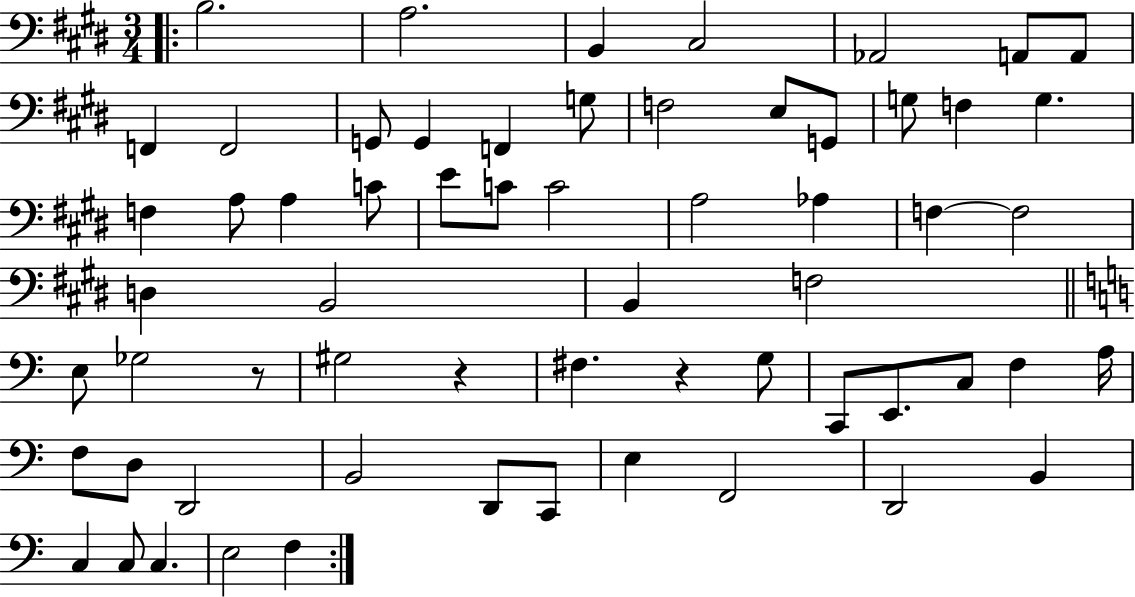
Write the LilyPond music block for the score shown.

{
  \clef bass
  \numericTimeSignature
  \time 3/4
  \key e \major
  \repeat volta 2 { \bar ".|:" b2. | a2. | b,4 cis2 | aes,2 a,8 a,8 | \break f,4 f,2 | g,8 g,4 f,4 g8 | f2 e8 g,8 | g8 f4 g4. | \break f4 a8 a4 c'8 | e'8 c'8 c'2 | a2 aes4 | f4~ f2 | \break d4 b,2 | b,4 f2 | \bar "||" \break \key c \major e8 ges2 r8 | gis2 r4 | fis4. r4 g8 | c,8 e,8. c8 f4 a16 | \break f8 d8 d,2 | b,2 d,8 c,8 | e4 f,2 | d,2 b,4 | \break c4 c8 c4. | e2 f4 | }
}